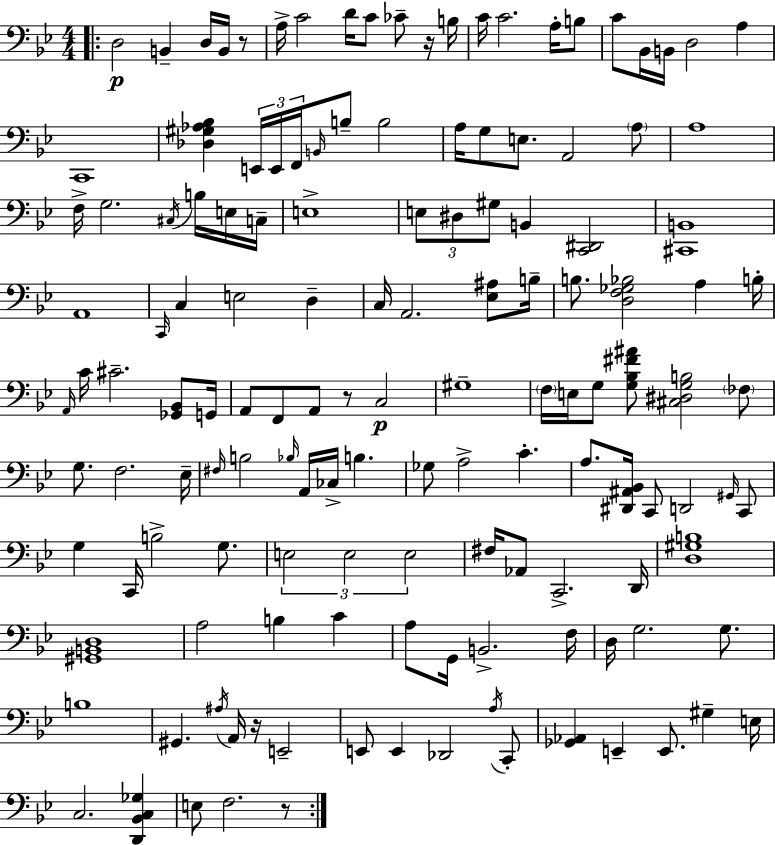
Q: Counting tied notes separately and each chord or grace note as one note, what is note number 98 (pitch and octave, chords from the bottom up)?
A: E3